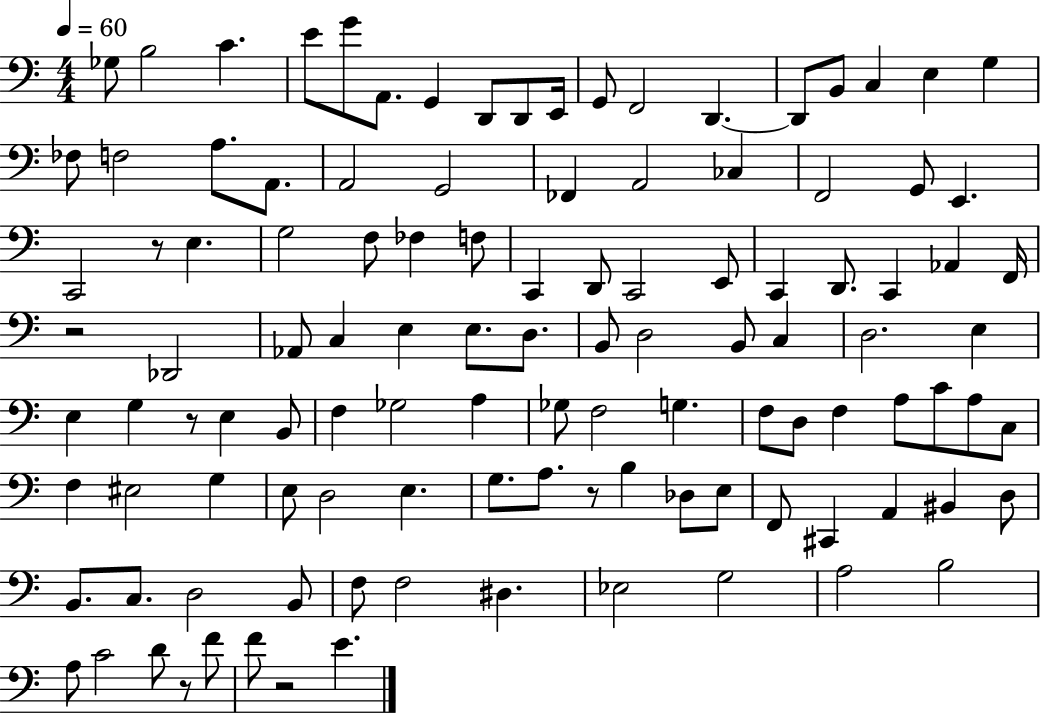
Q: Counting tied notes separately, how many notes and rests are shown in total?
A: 113